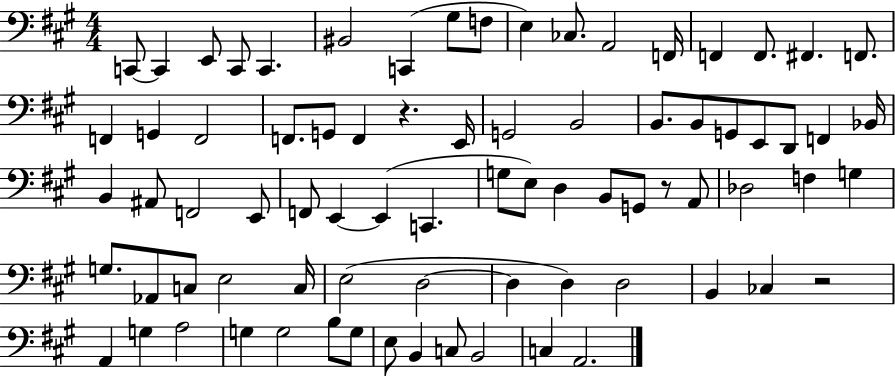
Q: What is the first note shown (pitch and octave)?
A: C2